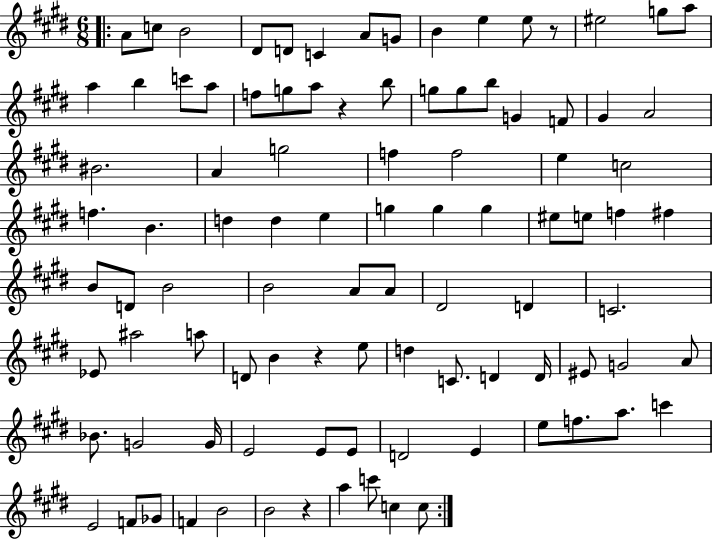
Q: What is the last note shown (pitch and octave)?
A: C5